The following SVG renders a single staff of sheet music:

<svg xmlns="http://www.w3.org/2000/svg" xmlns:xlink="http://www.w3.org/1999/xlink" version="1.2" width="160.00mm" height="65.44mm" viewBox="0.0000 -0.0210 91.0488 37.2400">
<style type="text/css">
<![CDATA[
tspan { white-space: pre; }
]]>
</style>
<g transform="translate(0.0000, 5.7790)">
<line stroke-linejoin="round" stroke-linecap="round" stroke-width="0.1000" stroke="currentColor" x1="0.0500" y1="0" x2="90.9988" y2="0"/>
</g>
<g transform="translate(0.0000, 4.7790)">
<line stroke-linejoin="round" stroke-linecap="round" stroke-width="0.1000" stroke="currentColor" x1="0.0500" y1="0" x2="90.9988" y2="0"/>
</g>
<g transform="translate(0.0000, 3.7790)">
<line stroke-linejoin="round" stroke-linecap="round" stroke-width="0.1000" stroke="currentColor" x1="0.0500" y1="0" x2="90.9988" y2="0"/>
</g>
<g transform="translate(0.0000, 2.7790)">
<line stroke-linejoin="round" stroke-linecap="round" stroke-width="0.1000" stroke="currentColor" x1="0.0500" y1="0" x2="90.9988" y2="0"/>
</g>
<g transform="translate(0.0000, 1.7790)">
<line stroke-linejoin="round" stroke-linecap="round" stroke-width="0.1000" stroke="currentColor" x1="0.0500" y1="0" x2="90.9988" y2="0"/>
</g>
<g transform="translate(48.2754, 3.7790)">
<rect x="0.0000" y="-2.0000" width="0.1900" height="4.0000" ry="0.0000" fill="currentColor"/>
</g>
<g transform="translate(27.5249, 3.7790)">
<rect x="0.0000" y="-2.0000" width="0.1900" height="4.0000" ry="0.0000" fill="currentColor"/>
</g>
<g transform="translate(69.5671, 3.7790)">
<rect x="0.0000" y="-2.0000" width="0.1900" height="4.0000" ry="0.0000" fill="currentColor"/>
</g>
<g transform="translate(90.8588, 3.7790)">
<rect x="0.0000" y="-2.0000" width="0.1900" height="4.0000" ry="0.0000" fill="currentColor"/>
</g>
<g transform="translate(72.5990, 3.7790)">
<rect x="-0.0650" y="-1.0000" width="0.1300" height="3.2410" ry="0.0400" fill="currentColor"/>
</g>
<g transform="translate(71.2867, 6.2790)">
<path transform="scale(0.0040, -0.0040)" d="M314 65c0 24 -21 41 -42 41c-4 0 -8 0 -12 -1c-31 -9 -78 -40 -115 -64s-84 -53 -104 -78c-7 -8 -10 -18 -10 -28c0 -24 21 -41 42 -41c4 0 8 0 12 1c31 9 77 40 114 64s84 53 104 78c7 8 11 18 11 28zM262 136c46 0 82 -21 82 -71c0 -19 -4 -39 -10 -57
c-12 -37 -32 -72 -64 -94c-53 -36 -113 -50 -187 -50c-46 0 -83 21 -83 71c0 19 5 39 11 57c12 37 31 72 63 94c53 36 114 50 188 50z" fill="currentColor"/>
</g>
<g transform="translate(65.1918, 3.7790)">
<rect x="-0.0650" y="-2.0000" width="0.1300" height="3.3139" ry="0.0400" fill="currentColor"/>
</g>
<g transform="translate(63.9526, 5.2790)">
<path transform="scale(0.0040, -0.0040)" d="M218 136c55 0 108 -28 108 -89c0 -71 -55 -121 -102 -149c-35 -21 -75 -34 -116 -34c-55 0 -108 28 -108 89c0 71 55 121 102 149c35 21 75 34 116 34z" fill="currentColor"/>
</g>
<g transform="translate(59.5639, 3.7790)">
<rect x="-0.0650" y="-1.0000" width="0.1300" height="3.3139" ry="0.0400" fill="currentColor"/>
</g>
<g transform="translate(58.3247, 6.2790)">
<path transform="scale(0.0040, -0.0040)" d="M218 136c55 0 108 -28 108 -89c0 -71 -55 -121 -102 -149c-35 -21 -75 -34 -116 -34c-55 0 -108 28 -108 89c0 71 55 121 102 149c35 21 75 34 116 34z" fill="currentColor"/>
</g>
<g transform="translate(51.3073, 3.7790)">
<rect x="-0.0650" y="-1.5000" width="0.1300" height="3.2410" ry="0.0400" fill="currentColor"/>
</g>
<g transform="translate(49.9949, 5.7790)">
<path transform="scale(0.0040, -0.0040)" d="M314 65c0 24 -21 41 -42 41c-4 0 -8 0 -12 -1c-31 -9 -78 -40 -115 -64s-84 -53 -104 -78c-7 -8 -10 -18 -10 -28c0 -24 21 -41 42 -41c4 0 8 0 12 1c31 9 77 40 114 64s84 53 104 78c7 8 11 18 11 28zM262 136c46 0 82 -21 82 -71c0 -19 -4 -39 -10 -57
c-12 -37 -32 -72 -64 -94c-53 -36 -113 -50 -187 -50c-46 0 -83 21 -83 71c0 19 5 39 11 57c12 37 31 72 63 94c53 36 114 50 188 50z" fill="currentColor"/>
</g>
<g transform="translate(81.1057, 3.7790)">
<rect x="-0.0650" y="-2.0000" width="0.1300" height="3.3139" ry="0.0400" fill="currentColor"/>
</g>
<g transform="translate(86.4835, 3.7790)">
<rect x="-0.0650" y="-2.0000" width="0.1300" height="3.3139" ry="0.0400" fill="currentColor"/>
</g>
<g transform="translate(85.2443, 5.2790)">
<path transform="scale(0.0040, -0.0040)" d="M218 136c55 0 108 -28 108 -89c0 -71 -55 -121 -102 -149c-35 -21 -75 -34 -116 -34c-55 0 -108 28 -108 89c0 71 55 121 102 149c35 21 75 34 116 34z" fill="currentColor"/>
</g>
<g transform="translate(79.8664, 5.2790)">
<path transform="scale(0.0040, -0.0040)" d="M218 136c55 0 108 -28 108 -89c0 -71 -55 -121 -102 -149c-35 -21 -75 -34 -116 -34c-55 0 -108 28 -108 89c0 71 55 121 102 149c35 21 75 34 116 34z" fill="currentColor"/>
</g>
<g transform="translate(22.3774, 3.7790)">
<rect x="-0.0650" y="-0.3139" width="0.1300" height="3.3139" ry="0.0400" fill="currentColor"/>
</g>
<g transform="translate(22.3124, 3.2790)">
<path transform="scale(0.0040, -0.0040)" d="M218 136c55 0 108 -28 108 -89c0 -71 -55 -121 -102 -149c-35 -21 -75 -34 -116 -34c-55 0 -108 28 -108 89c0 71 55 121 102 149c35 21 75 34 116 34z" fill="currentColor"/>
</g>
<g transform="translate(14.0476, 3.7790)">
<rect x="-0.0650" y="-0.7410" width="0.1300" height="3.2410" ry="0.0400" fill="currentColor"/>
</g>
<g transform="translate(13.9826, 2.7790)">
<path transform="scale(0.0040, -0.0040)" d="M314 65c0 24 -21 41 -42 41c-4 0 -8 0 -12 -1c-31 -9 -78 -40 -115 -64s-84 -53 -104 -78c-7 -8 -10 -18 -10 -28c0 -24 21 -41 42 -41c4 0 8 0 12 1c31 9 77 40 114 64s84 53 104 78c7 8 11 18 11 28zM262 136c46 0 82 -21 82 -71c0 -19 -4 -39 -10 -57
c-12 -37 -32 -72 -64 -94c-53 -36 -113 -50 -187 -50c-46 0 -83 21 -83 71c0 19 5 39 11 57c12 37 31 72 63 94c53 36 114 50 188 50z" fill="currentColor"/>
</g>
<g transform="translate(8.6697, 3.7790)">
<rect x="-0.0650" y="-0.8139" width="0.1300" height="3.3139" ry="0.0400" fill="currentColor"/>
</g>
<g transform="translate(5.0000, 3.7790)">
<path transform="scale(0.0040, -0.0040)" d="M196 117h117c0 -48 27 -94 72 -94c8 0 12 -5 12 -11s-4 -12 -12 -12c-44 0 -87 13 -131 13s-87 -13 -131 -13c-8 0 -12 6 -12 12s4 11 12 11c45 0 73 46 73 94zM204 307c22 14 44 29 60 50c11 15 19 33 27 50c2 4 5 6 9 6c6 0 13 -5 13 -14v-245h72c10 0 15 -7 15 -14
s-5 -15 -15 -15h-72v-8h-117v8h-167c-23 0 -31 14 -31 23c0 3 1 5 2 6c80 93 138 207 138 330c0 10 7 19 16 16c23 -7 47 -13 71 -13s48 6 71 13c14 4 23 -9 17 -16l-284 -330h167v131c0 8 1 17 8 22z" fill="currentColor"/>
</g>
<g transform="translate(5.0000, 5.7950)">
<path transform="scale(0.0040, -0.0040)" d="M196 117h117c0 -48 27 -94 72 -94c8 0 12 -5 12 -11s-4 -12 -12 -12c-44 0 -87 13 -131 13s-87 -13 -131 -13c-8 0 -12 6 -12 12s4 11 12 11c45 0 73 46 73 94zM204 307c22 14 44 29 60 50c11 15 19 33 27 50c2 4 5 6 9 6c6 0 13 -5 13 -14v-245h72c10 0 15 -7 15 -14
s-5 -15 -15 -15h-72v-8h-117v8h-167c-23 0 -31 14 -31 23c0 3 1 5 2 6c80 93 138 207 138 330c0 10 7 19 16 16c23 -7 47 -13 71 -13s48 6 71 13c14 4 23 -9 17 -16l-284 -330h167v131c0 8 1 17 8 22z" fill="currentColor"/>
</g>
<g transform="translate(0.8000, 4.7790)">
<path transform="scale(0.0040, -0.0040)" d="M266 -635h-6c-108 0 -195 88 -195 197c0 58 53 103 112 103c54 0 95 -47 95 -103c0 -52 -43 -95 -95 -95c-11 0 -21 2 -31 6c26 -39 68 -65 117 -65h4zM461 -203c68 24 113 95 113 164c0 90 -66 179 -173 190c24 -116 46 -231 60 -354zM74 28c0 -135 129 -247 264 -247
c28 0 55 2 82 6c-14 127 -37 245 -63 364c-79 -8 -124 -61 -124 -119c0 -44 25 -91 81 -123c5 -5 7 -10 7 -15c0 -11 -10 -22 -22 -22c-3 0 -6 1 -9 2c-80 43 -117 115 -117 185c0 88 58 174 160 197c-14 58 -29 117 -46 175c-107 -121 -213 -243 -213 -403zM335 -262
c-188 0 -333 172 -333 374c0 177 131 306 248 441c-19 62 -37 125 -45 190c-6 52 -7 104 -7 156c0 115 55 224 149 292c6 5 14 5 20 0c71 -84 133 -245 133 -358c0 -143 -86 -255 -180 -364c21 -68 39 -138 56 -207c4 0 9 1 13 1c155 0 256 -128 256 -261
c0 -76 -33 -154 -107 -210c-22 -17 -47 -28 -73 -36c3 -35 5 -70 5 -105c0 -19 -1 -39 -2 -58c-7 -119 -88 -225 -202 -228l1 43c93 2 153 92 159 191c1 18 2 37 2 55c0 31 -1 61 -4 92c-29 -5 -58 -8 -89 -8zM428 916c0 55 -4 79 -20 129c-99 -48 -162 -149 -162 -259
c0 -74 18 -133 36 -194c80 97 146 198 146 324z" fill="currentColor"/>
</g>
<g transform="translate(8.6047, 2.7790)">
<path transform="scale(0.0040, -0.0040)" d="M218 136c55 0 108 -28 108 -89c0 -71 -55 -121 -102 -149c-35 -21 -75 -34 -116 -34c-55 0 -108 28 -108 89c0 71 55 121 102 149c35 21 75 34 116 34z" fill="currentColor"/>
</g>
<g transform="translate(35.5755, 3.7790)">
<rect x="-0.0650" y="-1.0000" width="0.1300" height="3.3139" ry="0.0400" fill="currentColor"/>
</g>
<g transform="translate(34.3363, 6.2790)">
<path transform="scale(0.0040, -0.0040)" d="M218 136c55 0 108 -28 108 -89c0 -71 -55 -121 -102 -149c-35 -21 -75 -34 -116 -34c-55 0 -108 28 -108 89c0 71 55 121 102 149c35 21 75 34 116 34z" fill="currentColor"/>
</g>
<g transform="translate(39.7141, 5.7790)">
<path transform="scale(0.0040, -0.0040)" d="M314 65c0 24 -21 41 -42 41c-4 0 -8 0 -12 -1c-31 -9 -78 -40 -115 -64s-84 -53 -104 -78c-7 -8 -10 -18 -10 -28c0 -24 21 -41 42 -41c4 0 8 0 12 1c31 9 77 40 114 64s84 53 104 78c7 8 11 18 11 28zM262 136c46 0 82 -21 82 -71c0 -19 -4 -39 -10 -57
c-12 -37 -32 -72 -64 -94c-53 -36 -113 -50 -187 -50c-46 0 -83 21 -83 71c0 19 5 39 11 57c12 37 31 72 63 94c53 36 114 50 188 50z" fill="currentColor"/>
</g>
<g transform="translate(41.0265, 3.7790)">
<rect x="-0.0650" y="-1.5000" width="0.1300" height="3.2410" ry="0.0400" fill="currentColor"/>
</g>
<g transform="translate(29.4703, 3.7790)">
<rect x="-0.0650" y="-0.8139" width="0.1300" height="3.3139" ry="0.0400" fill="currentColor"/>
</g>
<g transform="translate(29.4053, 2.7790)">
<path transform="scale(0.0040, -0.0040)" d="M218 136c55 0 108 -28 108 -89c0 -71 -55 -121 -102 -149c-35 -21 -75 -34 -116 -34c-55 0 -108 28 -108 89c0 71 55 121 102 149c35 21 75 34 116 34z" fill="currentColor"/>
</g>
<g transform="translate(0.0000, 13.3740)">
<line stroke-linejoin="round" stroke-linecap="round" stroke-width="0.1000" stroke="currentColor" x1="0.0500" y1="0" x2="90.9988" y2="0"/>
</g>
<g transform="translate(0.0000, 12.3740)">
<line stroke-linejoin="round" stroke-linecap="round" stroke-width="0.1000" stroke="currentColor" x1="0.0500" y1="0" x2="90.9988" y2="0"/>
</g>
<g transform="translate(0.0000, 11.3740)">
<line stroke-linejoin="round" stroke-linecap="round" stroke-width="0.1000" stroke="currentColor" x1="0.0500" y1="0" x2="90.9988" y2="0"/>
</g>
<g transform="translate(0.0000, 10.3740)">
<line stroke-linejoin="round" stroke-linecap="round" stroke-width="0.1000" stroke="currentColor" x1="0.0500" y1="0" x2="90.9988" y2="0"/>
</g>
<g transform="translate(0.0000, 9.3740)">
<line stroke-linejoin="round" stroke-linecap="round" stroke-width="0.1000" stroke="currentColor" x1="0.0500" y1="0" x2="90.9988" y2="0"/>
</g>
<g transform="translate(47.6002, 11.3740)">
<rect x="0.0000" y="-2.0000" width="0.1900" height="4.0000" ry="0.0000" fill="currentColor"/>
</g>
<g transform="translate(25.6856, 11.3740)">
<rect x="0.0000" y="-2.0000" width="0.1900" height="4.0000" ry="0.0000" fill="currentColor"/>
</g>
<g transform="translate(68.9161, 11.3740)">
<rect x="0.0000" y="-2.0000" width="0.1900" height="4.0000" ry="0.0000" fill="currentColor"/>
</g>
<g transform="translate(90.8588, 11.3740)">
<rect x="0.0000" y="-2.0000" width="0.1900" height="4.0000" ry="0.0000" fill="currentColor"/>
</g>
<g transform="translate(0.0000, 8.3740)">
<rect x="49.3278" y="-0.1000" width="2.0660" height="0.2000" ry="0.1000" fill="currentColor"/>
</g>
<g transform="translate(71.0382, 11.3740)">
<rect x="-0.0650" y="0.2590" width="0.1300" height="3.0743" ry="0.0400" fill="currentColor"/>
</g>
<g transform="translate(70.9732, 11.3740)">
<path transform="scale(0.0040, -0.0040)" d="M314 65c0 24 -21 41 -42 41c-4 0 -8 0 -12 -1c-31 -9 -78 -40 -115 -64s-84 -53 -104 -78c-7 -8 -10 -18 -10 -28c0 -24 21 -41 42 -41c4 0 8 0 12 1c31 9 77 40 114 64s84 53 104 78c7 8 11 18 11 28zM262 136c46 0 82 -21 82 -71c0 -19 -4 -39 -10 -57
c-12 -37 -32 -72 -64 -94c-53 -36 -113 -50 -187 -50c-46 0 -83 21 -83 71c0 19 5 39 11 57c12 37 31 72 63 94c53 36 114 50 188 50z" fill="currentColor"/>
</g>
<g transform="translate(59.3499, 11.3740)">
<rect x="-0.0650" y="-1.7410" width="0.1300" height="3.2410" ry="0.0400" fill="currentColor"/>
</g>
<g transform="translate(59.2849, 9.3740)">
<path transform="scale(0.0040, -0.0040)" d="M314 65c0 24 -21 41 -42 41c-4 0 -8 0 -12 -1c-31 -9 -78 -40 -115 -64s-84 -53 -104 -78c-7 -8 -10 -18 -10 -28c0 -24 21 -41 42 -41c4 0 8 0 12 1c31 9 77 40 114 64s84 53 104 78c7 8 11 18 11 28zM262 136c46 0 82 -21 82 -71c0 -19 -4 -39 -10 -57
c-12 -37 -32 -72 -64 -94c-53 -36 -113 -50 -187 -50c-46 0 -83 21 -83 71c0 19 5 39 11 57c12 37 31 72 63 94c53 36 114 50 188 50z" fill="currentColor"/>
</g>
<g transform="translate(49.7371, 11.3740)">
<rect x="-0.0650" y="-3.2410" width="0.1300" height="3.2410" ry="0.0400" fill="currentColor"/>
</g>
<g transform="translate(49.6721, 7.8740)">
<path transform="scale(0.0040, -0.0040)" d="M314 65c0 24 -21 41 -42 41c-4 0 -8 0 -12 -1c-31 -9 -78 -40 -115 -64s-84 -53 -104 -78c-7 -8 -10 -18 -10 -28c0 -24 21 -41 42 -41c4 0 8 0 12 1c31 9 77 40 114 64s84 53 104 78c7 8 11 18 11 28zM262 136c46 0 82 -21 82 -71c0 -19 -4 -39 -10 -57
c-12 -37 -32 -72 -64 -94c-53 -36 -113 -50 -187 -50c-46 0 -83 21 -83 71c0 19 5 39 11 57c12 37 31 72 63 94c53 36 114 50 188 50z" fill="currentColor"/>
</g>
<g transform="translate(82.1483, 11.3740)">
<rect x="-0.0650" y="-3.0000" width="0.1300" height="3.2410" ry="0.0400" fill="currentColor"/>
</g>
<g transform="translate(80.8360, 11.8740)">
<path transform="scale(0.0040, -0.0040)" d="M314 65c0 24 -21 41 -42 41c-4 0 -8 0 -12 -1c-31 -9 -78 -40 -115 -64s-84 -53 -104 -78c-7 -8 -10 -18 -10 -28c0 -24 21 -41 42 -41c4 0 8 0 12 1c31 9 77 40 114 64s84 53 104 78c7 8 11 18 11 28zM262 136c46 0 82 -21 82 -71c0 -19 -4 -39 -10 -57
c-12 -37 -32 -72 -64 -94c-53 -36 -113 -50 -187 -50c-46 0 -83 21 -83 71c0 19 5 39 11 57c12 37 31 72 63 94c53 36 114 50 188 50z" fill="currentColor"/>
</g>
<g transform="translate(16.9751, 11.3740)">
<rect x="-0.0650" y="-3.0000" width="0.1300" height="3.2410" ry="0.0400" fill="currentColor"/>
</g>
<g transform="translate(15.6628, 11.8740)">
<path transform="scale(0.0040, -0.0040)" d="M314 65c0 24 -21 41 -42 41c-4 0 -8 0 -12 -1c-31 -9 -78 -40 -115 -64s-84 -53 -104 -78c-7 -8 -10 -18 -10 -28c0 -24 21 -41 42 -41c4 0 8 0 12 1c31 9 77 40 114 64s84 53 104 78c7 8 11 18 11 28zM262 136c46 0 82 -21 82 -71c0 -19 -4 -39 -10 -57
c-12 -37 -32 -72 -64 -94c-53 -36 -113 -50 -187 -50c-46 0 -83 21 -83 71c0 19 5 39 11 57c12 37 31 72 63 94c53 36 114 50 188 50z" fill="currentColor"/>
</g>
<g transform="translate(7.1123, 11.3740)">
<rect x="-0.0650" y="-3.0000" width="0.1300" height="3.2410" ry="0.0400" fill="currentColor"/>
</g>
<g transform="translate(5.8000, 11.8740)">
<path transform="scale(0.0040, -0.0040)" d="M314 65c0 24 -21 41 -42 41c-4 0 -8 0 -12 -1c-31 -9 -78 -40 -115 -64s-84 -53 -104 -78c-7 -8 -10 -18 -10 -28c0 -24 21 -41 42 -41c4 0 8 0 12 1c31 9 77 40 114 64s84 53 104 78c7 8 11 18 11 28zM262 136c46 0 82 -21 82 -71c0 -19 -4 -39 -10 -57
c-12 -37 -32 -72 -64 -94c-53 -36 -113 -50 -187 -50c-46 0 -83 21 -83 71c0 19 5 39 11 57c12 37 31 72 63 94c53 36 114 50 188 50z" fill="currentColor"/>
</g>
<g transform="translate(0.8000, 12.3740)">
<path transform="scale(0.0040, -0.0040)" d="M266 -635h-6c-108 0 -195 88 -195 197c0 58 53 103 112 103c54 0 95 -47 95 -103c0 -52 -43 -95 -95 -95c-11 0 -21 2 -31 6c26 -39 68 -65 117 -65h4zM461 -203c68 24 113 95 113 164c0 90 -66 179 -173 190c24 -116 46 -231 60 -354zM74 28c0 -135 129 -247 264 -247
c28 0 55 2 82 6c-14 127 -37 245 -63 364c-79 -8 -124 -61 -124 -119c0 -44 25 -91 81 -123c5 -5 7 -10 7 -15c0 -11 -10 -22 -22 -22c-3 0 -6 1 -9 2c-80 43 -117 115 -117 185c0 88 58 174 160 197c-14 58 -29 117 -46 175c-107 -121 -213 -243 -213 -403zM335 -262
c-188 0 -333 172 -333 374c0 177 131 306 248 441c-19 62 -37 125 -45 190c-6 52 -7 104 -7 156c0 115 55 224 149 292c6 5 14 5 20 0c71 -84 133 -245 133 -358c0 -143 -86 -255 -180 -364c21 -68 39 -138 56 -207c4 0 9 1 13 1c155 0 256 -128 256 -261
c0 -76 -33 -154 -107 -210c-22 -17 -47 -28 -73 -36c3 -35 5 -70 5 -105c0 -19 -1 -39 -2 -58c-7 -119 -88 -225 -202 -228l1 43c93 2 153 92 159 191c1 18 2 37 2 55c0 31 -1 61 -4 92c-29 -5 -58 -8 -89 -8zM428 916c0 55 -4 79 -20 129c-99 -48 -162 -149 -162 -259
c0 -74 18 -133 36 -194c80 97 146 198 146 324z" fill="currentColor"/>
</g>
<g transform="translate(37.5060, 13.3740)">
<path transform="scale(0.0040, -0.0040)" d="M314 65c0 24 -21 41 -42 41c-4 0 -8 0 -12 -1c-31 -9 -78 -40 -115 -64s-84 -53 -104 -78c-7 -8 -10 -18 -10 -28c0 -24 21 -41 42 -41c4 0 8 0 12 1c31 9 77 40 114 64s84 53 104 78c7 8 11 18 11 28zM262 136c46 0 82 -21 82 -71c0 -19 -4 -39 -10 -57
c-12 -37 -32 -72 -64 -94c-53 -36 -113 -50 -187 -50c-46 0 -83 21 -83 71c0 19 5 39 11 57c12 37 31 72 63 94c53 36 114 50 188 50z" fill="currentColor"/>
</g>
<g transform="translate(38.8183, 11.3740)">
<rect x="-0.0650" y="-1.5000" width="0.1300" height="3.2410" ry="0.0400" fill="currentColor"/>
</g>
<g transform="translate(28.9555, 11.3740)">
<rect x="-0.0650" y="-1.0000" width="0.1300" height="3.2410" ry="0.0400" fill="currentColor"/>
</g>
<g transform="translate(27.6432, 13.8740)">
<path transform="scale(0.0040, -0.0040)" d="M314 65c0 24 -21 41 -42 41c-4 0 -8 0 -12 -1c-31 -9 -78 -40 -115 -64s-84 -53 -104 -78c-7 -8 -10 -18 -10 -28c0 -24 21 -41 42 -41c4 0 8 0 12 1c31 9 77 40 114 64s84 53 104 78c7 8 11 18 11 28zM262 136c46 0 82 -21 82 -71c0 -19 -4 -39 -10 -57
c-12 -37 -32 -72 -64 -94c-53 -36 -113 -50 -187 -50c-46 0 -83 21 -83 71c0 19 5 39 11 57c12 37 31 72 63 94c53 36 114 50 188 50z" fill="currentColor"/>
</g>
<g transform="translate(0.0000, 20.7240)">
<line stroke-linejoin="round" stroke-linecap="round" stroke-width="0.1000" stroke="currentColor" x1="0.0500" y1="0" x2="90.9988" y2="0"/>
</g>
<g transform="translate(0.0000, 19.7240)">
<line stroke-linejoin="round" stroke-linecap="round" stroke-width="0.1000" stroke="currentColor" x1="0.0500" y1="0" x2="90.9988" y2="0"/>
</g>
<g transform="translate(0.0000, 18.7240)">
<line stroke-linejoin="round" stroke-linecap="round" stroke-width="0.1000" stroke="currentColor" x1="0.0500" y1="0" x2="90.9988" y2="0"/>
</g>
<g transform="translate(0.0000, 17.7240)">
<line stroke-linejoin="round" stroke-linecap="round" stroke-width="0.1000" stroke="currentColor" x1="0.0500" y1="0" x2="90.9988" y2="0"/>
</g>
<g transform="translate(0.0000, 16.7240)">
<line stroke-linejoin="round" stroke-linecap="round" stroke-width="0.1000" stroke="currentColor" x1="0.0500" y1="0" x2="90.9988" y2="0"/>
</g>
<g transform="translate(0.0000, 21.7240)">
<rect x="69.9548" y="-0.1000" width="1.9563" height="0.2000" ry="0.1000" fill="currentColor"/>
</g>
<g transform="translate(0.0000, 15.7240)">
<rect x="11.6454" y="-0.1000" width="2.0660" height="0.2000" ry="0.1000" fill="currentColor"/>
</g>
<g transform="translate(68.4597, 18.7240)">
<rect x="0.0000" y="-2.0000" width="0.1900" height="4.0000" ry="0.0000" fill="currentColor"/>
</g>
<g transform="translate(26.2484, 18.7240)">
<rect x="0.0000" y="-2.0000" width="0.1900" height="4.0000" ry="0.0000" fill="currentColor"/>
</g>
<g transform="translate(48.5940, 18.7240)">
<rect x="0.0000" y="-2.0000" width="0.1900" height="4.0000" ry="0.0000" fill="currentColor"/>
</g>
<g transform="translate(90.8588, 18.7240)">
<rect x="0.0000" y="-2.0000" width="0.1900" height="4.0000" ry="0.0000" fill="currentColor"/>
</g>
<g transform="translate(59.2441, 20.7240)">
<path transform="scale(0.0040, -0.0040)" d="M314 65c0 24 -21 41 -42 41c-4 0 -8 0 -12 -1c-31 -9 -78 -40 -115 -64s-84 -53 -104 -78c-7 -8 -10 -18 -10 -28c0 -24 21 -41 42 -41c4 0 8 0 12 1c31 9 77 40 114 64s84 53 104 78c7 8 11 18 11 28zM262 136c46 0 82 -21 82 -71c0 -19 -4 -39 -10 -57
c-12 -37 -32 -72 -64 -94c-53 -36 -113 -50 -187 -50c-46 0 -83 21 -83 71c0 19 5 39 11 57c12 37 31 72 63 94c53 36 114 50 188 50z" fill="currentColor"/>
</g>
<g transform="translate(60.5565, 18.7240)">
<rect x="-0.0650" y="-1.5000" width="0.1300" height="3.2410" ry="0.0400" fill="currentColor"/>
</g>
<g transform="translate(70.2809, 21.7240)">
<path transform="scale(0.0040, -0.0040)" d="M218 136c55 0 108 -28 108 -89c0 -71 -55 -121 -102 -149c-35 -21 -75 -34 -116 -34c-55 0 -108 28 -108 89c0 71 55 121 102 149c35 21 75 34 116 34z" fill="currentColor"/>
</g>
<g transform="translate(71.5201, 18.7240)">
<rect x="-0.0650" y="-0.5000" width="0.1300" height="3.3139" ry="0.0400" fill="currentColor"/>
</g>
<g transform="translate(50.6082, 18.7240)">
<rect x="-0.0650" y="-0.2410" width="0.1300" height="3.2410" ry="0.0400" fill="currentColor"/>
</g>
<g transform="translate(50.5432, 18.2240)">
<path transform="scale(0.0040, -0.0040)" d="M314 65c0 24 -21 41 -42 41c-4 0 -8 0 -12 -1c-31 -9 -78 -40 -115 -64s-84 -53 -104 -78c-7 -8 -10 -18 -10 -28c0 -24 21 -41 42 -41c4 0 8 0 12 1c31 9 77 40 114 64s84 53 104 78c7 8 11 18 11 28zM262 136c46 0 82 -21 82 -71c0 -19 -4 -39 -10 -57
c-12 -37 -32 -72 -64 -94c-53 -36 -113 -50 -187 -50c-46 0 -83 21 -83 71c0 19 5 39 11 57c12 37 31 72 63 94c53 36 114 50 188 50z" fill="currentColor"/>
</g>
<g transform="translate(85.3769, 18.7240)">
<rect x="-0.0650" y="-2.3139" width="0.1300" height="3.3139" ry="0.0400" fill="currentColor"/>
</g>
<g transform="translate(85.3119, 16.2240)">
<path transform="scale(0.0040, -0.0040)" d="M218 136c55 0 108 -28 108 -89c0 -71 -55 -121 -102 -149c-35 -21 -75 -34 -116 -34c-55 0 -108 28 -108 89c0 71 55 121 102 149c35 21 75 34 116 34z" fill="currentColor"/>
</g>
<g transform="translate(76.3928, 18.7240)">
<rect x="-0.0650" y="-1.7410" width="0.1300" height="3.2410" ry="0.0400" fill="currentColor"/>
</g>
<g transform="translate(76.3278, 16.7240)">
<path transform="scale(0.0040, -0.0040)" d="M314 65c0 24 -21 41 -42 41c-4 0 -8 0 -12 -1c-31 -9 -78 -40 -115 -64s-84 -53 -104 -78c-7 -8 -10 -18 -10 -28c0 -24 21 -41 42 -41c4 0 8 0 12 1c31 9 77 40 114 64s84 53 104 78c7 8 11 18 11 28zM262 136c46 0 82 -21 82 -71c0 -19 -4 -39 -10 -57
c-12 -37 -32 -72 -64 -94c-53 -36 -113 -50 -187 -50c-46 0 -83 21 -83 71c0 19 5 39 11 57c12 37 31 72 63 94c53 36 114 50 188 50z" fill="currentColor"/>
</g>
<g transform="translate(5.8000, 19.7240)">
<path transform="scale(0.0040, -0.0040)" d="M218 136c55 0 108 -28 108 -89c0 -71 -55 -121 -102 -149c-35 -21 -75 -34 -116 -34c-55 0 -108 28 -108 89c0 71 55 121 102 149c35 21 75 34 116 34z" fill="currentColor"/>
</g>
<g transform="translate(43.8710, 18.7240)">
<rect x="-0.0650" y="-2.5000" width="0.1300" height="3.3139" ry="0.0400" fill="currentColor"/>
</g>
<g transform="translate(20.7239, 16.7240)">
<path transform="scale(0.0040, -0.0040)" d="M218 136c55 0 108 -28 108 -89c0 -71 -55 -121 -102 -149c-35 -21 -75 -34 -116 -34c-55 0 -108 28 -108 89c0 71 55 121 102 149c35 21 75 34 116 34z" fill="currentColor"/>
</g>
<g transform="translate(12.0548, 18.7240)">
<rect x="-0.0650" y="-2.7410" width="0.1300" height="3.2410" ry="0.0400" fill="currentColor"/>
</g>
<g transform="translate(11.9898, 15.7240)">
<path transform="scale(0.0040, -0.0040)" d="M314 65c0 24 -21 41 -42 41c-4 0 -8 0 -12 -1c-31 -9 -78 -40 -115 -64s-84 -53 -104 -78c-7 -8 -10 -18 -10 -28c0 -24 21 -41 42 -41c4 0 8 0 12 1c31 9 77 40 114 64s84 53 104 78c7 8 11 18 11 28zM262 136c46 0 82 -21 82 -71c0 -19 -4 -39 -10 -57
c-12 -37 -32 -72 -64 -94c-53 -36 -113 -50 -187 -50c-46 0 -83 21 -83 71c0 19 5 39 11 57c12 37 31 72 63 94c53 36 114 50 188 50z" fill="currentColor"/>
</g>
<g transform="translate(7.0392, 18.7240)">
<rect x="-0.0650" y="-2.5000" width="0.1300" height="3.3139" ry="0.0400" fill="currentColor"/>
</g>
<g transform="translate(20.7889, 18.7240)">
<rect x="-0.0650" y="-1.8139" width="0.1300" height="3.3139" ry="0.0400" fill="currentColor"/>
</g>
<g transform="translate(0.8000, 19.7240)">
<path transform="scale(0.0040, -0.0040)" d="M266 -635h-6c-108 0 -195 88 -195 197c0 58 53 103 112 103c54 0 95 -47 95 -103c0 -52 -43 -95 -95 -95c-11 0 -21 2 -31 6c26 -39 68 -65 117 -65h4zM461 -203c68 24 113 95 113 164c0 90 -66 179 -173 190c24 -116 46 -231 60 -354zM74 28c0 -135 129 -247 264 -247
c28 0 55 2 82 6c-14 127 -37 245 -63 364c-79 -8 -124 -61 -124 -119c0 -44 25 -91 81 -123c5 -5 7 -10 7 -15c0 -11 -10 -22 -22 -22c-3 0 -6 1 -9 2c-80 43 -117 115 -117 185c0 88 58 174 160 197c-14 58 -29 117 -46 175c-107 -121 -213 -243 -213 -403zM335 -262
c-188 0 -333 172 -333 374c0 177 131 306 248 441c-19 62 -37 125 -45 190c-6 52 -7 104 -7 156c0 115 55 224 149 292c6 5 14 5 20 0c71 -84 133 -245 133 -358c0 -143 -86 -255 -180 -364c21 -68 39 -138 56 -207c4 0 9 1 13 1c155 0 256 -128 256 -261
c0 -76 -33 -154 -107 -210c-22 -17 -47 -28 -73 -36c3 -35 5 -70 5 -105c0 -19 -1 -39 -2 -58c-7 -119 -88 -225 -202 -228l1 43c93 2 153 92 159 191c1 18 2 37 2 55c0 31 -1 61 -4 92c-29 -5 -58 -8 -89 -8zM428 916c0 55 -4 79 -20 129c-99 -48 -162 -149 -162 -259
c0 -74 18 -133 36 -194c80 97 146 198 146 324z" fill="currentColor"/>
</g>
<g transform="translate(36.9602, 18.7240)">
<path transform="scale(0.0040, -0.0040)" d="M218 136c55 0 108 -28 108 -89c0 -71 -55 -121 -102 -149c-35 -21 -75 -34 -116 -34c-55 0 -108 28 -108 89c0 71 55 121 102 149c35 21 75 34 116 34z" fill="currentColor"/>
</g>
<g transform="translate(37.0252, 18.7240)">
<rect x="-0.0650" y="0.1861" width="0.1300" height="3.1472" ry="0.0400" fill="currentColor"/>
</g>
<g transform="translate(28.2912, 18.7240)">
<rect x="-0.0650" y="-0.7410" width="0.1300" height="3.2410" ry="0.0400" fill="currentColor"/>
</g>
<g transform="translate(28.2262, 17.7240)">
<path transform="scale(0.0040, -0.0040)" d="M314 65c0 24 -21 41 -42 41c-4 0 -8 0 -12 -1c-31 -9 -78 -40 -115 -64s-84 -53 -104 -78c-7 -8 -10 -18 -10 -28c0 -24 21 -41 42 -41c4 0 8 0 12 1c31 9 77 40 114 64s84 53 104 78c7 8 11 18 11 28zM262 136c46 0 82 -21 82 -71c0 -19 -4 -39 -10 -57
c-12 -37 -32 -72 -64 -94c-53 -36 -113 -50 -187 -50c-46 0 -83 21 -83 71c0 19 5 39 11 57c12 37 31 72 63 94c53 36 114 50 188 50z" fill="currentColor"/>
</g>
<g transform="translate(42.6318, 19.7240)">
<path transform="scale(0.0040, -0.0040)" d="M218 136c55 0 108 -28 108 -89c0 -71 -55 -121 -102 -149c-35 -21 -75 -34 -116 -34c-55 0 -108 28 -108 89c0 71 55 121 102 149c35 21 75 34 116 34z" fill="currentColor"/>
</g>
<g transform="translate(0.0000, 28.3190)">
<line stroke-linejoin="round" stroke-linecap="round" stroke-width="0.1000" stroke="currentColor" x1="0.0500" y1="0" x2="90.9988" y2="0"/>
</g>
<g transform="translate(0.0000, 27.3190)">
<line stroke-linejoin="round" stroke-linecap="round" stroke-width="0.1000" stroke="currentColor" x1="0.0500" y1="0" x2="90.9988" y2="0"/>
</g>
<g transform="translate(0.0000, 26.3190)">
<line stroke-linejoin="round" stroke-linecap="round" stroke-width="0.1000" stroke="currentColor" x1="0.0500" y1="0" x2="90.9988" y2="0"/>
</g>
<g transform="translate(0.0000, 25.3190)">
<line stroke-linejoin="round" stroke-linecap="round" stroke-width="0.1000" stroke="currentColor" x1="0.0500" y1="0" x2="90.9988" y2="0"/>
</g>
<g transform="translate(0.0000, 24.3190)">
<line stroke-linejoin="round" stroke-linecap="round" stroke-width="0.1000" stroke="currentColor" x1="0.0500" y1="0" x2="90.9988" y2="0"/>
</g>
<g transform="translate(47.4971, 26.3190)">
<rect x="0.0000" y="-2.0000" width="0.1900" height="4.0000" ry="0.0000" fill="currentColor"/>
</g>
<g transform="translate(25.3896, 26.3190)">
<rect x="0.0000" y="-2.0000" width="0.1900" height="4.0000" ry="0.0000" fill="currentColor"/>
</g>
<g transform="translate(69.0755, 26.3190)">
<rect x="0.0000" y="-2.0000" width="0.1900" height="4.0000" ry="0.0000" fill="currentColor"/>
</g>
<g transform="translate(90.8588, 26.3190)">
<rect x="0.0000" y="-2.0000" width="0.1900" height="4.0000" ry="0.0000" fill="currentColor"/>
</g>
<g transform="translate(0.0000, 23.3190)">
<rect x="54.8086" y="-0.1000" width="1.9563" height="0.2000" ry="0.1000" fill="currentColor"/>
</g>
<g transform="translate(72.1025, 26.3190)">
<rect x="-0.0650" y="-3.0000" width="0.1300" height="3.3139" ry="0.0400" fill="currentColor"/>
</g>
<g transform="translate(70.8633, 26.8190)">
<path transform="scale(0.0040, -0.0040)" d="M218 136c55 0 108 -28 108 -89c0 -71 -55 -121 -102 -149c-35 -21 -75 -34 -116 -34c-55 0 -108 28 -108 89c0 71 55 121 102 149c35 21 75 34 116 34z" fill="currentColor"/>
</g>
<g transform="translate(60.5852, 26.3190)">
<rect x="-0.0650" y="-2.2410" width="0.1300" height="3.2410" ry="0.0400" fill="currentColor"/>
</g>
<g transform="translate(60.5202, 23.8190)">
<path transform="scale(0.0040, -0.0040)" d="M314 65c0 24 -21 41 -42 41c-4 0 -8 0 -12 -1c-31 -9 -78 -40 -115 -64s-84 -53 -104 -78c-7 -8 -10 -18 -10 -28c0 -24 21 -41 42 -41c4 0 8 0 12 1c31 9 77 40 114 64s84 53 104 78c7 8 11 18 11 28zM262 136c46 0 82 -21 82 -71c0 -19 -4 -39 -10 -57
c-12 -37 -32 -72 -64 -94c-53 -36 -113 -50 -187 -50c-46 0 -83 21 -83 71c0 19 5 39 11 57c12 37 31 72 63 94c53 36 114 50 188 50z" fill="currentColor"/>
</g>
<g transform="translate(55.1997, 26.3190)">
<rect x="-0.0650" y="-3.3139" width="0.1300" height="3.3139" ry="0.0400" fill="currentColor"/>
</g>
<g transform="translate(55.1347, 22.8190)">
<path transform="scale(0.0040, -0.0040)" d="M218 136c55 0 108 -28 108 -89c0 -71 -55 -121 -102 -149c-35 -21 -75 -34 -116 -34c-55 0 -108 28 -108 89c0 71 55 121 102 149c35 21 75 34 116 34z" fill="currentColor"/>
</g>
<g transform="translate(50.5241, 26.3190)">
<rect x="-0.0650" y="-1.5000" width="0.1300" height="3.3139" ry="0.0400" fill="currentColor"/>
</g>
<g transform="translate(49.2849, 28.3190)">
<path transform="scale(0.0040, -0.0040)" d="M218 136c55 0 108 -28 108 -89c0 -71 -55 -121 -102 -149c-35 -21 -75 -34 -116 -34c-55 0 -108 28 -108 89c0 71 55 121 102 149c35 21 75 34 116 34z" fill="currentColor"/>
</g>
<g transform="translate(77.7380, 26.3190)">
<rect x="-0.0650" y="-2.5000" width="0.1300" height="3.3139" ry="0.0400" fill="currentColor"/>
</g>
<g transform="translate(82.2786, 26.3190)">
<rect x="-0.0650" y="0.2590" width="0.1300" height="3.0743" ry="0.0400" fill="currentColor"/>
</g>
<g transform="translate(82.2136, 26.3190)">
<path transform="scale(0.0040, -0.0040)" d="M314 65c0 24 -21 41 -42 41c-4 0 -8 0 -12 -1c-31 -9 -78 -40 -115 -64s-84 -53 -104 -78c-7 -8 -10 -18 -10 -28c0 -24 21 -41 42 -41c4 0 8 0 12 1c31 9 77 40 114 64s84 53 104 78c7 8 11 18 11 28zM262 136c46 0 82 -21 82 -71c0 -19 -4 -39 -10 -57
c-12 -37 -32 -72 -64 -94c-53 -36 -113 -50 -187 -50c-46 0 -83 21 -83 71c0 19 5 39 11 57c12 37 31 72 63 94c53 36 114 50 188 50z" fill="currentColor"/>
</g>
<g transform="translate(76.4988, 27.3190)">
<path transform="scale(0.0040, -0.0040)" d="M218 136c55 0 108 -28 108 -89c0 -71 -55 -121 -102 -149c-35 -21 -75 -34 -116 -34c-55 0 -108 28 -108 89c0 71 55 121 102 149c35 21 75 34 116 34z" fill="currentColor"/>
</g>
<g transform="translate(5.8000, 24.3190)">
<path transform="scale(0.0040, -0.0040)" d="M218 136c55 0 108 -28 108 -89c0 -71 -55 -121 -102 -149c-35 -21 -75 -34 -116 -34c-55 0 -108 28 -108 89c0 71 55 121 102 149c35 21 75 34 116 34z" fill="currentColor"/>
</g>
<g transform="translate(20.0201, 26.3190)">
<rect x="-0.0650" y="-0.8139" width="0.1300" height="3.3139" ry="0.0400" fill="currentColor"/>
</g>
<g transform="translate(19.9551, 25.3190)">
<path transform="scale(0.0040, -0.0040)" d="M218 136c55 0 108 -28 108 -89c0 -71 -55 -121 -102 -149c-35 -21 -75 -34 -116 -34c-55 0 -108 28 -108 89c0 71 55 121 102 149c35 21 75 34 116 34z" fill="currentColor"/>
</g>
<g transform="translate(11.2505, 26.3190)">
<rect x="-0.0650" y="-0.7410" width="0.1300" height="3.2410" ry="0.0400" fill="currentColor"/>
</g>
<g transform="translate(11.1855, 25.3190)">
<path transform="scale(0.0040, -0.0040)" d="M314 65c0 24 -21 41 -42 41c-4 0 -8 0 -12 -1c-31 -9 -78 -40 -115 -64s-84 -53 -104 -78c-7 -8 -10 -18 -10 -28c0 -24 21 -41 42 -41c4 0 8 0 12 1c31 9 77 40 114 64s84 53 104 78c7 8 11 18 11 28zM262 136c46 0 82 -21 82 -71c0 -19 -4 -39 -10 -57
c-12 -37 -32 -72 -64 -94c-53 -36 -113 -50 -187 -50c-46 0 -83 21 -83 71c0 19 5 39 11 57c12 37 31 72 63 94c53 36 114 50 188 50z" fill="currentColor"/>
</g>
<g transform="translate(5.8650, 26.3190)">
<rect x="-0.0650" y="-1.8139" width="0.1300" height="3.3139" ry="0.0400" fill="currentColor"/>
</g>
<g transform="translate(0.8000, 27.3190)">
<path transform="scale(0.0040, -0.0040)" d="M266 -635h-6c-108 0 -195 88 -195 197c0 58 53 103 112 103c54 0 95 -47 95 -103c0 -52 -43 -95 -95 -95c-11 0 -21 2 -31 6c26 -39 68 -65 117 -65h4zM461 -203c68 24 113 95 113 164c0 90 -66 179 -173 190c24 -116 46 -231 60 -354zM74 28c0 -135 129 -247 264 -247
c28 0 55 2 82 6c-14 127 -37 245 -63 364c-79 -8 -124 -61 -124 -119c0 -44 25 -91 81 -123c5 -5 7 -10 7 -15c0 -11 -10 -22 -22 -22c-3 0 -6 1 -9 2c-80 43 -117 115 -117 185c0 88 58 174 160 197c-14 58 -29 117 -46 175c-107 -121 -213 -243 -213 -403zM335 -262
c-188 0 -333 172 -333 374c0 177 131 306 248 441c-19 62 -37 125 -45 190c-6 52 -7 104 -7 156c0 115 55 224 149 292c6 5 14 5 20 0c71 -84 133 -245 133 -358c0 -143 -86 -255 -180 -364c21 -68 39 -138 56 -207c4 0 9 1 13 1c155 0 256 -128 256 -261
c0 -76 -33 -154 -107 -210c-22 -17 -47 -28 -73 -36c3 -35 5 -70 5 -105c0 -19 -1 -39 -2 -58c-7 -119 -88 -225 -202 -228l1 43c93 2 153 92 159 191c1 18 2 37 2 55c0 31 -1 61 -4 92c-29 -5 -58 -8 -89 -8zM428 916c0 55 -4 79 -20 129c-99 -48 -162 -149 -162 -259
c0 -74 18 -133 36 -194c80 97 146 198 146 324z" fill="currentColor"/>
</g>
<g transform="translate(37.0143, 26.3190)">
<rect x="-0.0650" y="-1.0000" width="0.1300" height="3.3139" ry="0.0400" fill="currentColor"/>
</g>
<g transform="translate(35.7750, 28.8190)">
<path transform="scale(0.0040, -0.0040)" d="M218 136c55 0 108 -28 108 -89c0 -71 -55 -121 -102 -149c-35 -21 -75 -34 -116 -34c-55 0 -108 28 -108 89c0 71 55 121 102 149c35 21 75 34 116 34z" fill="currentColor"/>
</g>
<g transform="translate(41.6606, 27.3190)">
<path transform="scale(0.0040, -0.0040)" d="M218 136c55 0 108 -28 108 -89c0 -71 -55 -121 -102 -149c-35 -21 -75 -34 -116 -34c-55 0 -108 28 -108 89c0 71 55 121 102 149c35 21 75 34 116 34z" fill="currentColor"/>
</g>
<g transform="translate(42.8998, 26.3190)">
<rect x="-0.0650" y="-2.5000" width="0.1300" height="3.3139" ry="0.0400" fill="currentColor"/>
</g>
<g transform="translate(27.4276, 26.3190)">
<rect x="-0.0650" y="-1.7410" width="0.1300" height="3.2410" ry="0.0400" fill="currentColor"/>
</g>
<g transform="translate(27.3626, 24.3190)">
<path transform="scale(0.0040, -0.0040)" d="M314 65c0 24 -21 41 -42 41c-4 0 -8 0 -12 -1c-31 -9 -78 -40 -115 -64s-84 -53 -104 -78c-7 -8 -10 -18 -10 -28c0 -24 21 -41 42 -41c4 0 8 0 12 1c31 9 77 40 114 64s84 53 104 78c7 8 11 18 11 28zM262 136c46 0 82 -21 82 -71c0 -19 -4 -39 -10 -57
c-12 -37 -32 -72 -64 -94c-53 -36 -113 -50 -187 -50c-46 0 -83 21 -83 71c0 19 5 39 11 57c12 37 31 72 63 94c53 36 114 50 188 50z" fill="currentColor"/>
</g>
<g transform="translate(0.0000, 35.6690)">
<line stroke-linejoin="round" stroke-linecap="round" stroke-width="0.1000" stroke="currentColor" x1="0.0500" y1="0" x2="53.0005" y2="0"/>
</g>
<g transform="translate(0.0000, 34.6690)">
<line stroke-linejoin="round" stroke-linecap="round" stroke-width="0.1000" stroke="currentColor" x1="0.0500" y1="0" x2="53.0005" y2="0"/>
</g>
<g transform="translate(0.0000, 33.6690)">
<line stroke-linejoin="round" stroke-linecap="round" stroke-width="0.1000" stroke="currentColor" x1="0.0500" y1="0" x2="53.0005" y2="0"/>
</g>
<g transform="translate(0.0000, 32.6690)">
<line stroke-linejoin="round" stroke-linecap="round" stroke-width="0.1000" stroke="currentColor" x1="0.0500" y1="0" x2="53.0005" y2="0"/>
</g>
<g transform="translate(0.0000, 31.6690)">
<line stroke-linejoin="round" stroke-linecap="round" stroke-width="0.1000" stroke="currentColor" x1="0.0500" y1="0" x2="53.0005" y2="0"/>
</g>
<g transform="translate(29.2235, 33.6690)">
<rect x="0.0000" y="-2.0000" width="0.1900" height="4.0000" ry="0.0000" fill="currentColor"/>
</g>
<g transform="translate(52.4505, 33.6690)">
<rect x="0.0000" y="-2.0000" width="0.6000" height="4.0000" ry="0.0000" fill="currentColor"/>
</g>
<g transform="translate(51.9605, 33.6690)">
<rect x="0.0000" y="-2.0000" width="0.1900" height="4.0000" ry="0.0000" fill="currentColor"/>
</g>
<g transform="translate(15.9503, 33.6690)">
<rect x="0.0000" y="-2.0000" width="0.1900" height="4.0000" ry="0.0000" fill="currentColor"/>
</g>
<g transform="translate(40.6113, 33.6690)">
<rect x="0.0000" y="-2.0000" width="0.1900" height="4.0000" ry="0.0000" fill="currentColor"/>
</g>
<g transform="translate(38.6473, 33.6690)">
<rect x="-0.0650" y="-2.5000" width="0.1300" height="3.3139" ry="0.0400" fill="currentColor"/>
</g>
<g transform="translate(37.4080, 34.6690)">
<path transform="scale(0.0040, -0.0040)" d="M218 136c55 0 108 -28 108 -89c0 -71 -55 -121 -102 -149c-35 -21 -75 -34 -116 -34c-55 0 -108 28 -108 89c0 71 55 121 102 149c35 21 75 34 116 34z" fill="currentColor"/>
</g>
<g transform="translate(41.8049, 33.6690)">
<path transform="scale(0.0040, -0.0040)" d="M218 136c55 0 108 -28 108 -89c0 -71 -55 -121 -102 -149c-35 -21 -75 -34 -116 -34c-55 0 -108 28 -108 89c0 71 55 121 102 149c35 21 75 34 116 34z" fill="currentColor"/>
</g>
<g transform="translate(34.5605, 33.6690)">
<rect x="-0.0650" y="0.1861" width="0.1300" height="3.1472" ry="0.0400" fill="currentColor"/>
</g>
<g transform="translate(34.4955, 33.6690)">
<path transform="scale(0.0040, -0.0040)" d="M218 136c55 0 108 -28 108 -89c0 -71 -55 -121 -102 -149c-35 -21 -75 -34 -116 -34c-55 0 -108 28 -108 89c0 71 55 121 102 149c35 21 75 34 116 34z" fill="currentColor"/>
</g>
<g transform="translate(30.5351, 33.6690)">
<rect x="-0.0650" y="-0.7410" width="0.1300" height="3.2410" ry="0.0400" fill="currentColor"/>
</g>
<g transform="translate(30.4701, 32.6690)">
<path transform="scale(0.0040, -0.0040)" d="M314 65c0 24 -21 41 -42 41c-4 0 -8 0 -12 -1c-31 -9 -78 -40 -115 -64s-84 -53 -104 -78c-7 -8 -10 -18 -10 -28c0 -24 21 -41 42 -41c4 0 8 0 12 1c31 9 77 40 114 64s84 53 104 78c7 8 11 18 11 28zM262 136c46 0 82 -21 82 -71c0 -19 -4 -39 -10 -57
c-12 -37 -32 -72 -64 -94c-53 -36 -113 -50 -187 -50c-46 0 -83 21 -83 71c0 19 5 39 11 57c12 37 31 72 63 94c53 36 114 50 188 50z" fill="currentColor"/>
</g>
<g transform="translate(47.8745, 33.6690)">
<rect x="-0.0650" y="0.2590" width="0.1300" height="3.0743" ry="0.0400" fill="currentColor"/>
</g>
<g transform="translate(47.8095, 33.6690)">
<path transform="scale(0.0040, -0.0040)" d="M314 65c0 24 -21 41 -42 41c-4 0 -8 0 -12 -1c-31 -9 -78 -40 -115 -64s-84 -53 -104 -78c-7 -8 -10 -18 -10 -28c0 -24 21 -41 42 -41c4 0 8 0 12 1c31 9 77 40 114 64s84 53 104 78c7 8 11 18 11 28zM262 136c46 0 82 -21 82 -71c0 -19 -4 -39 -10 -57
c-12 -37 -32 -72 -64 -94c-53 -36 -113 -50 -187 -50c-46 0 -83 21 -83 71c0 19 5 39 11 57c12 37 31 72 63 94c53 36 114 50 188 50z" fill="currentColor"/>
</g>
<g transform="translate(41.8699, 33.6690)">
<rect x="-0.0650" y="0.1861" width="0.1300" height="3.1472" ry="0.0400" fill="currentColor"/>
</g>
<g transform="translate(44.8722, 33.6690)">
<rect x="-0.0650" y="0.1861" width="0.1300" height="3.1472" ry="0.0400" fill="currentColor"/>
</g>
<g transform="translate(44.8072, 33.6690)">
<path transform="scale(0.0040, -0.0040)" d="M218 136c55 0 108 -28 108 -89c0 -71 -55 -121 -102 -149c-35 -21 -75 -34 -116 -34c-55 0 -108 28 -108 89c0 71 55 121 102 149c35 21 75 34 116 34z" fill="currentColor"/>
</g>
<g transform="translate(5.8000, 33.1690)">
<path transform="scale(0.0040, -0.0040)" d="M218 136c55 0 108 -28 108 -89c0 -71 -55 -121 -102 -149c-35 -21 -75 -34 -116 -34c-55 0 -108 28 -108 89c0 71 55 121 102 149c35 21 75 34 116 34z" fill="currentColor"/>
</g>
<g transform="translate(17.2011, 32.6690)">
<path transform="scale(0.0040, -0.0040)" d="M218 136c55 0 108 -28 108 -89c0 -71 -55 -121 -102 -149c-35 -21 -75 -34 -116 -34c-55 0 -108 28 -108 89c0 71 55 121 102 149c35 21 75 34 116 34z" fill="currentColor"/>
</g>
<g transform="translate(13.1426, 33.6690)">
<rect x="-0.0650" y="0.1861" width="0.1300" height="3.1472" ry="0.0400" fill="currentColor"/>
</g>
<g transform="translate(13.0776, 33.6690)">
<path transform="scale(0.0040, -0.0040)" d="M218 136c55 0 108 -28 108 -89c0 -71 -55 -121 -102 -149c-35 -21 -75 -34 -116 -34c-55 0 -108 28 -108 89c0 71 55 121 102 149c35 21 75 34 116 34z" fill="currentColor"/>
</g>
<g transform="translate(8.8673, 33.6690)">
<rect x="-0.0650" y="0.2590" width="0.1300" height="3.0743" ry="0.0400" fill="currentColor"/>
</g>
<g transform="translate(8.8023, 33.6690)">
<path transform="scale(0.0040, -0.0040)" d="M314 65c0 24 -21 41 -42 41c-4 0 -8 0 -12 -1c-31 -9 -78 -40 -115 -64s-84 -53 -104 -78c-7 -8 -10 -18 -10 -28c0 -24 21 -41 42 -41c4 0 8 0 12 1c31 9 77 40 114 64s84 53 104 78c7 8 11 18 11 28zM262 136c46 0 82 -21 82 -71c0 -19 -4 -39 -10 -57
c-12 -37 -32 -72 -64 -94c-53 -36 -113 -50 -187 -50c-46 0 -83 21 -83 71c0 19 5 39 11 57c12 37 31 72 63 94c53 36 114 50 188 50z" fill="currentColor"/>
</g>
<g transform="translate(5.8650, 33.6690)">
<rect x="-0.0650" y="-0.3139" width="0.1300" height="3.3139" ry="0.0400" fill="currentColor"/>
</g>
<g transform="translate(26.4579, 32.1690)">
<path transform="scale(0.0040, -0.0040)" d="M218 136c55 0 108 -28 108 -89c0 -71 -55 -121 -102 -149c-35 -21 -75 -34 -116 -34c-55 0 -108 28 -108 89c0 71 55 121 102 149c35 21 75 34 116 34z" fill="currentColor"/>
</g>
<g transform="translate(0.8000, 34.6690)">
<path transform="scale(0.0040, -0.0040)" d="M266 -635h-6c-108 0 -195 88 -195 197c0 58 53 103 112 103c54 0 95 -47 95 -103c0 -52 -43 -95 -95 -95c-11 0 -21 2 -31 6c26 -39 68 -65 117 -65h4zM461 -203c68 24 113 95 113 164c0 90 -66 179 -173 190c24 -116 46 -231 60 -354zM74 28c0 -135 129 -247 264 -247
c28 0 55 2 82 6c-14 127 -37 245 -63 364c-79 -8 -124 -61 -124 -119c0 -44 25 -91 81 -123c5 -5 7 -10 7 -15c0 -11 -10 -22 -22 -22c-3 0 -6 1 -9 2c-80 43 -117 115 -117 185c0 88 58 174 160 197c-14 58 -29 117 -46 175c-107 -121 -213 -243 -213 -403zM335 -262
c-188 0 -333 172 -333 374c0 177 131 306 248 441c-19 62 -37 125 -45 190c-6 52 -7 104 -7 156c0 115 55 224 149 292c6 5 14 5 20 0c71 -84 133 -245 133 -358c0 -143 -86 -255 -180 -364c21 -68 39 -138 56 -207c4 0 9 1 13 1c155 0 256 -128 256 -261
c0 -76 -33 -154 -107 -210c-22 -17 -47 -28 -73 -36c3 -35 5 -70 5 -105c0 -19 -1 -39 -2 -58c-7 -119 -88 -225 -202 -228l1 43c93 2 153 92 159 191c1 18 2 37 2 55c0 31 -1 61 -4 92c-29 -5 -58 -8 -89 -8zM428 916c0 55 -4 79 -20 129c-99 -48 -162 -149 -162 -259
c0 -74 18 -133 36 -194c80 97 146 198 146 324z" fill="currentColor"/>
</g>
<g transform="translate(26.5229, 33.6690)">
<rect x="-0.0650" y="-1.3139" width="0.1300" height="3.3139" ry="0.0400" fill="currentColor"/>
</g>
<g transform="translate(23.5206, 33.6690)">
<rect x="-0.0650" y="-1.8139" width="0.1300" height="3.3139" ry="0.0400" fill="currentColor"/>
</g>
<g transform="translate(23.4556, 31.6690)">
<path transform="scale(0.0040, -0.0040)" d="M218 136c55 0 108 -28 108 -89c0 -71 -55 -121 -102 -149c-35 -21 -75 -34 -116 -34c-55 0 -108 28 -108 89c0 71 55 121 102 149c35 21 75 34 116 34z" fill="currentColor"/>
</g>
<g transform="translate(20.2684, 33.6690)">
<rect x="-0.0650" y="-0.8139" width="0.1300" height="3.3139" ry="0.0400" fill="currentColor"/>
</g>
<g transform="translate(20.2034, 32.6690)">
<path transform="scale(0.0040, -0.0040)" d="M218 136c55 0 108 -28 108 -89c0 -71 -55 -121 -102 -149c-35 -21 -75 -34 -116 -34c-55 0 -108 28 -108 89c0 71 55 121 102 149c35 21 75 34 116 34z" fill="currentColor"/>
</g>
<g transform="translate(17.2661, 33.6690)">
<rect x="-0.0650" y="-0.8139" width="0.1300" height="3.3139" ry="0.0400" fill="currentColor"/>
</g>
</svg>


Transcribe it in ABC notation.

X:1
T:
M:4/4
L:1/8
K:C
d2 d4 c2 | d2 D2 E4 | E4 D2 F2 | D4 F2 F2 |
A4 A4 | D4 E4 | b4 f4 | B4 A4 |
G2 a4 f2 | d4 B2 G2 | c4 E4 | C2 f4 g2 |
f2 d4 d2 | f4 D2 G2 | E2 b2 g4 | A2 G2 B4 |
c2 B4 B2 | d2 d2 f2 e2 | d4 B2 G2 | B2 B2 B4 |]